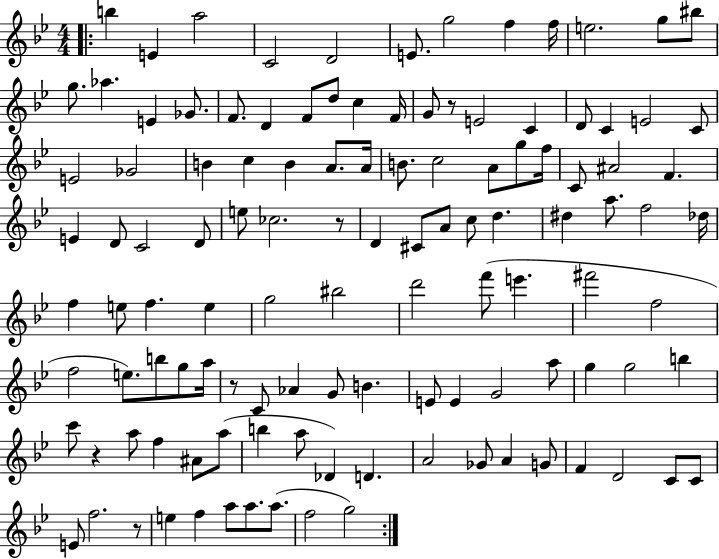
{
  \clef treble
  \numericTimeSignature
  \time 4/4
  \key bes \major
  \repeat volta 2 { \bar ".|:" b''4 e'4 a''2 | c'2 d'2 | e'8. g''2 f''4 f''16 | e''2. g''8 bis''8 | \break g''8. aes''4. e'4 ges'8. | f'8. d'4 f'8 d''8 c''4 f'16 | g'8 r8 e'2 c'4 | d'8 c'4 e'2 c'8 | \break e'2 ges'2 | b'4 c''4 b'4 a'8. a'16 | b'8. c''2 a'8 g''8 f''16 | c'8 ais'2 f'4. | \break e'4 d'8 c'2 d'8 | e''8 ces''2. r8 | d'4 cis'8 a'8 c''8 d''4. | dis''4 a''8. f''2 des''16 | \break f''4 e''8 f''4. e''4 | g''2 bis''2 | d'''2 f'''8( e'''4. | fis'''2 f''2 | \break f''2 e''8.) b''8 g''8 a''16 | r8 c'8 aes'4 g'8 b'4. | e'8 e'4 g'2 a''8 | g''4 g''2 b''4 | \break c'''8 r4 a''8 f''4 ais'8 a''8( | b''4 a''8 des'4) d'4. | a'2 ges'8 a'4 g'8 | f'4 d'2 c'8 c'8 | \break e'8 f''2. r8 | e''4 f''4 a''8 a''8. a''8.( | f''2 g''2) | }
}